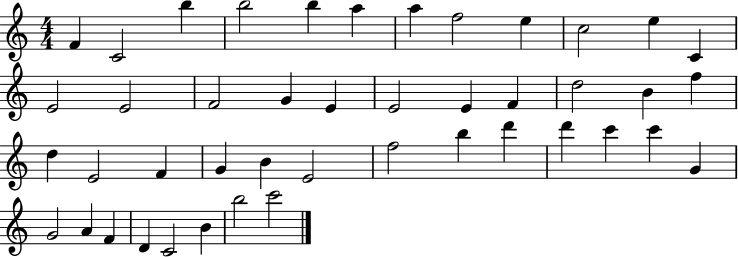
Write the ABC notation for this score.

X:1
T:
M:4/4
L:1/8
K:C
F2 C4 b2 | b4 b2 a2 | a2 f4 e2 | c4 e2 C2 |
E4 E4 | F4 G2 E2 | E4 E2 F2 | d4 B2 f2 |
d2 E4 F2 | G2 B2 E4 | f4 b2 d'2 | d'2 c'2 c'2 G2 |
G4 A2 F2 | D2 C4 B2 | b4 c'4 |]